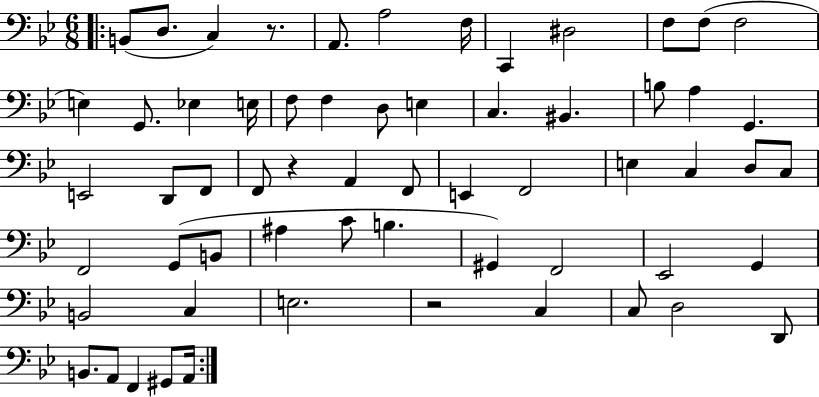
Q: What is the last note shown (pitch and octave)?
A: A2